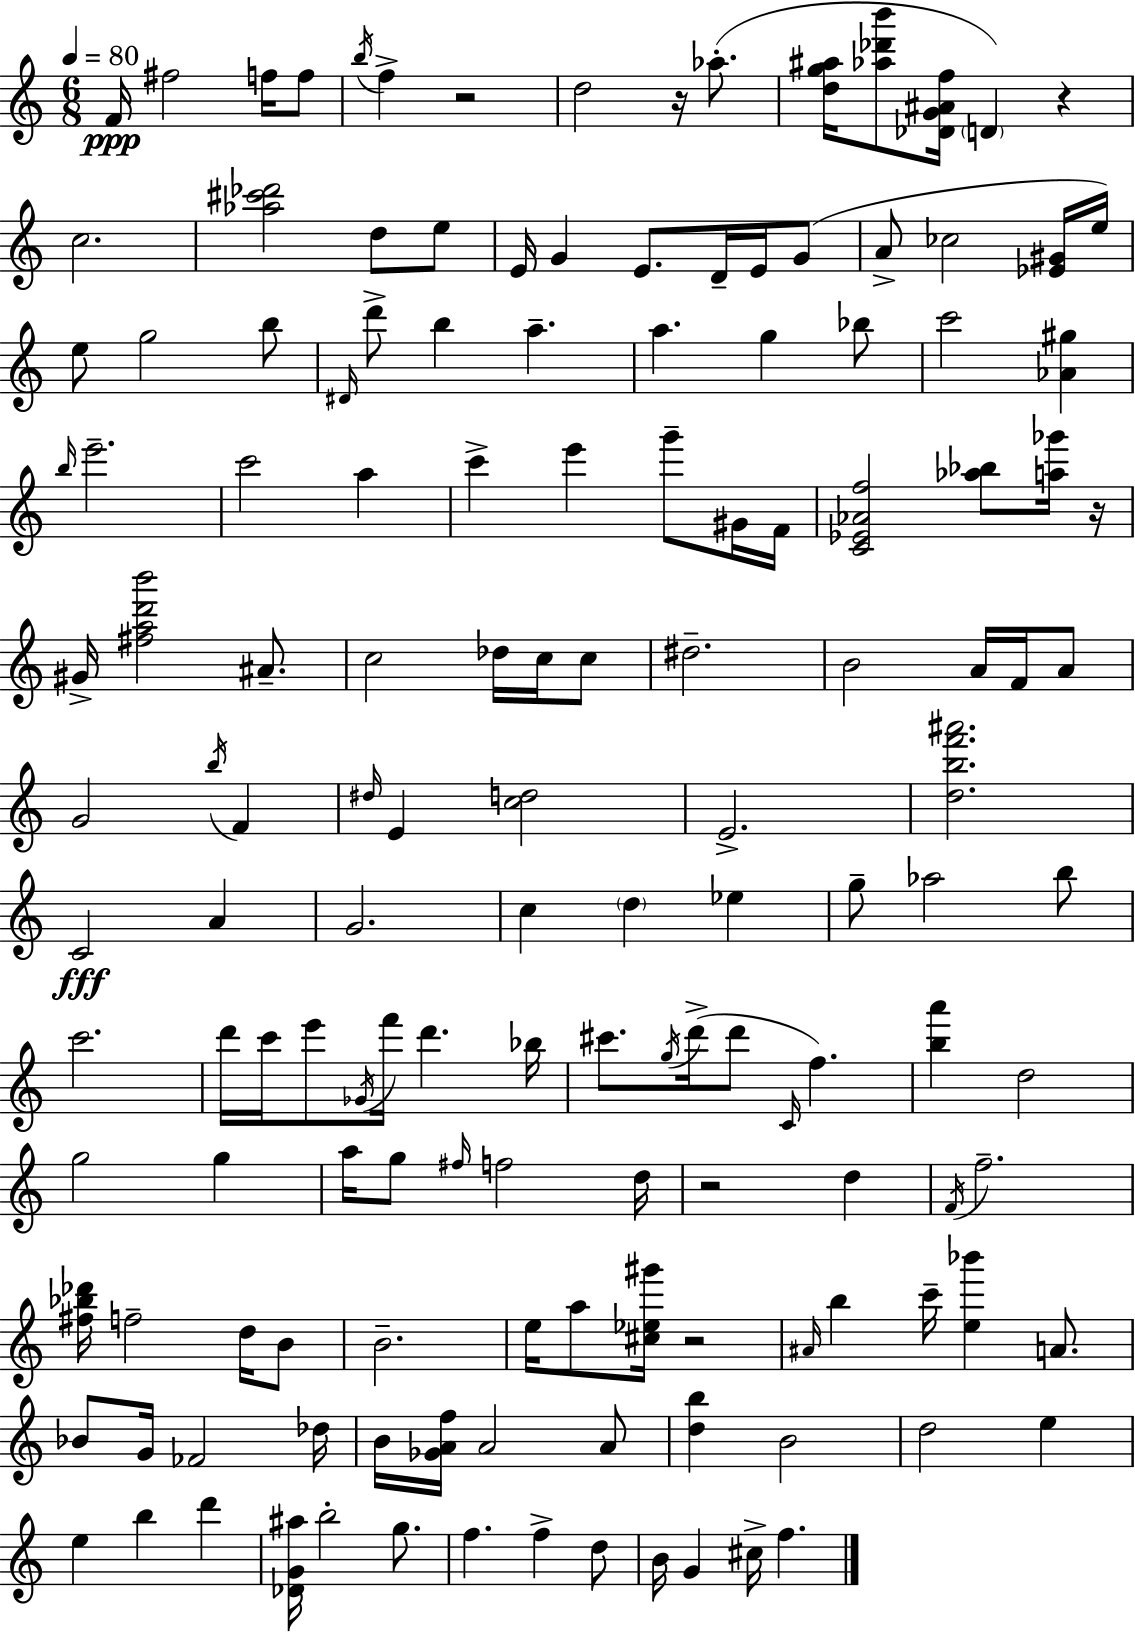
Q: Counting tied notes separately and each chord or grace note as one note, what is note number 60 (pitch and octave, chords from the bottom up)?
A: A4